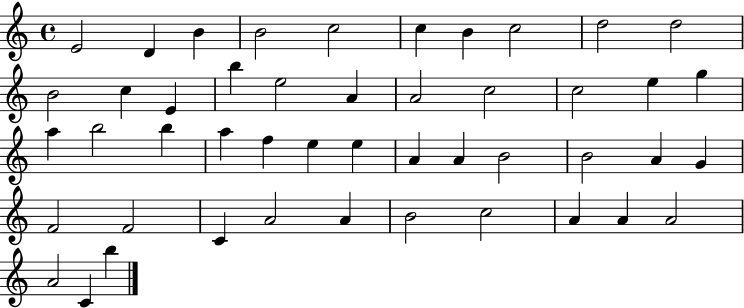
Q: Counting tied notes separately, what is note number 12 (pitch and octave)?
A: C5